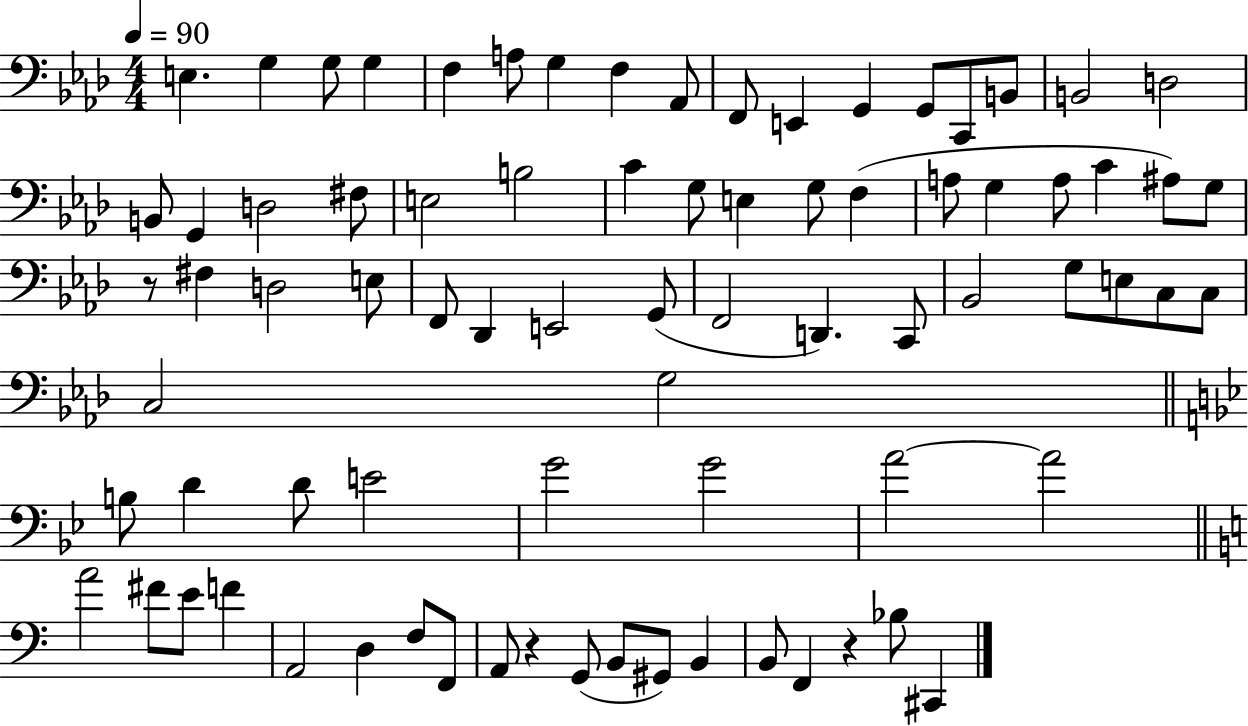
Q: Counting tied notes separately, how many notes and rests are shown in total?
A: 79